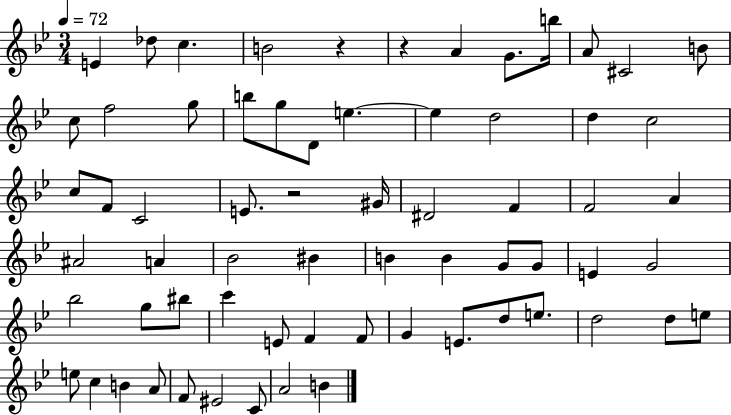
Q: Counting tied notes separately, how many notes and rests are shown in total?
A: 66